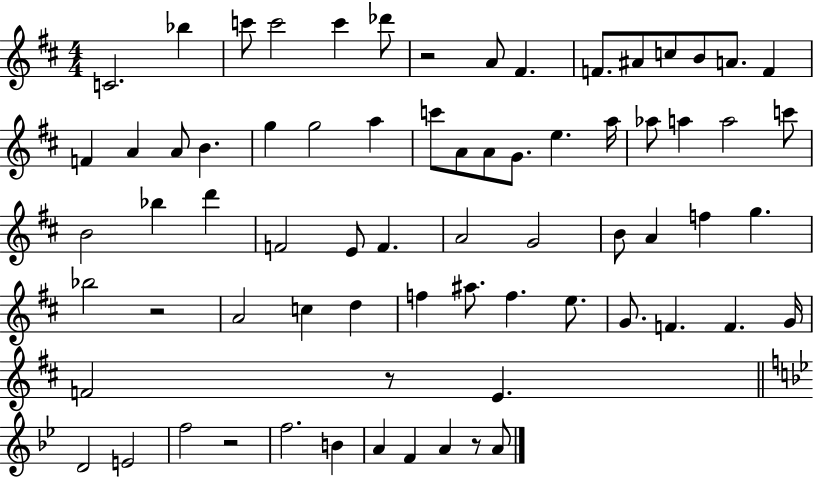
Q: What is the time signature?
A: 4/4